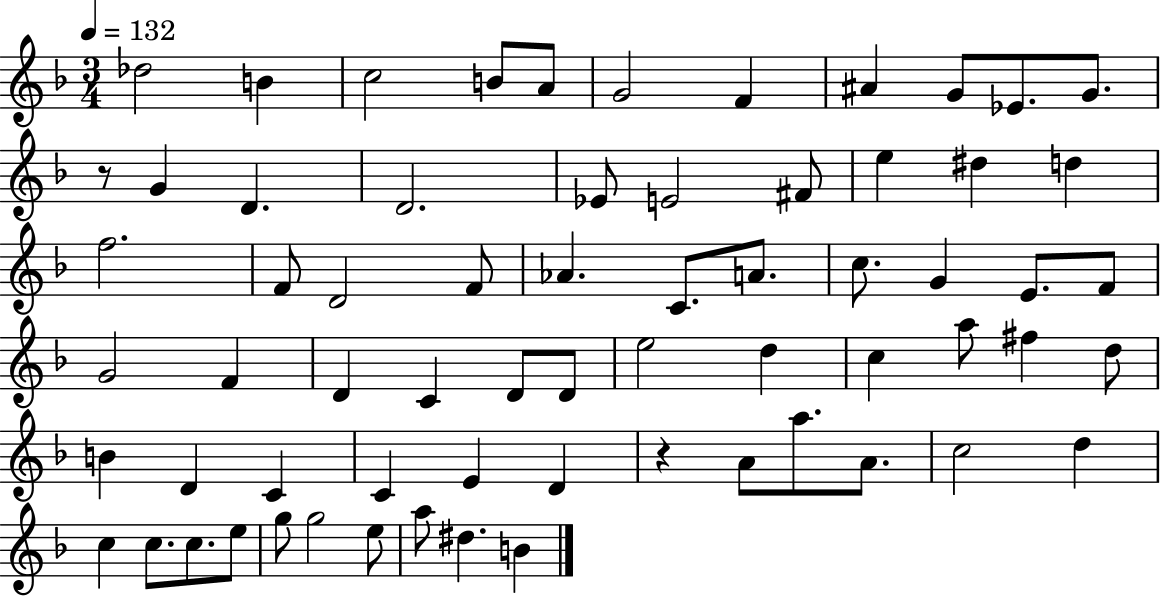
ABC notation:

X:1
T:
M:3/4
L:1/8
Q:1/4=132
K:F
_d4 =B2 | c4 =B A | G4 F2 | ^A2 G _E3/2 G3/2 |
z G2 D3 | D6 | _E =E4 ^F | e2 ^d2 =d2 |
f6 | F D4 F | _A3 C3/2 =A3/2 | c3/2 G2 E3/2 F |
G4 F2 | D2 C2 D D | e4 d2 | c2 a ^f2 d |
=B2 D2 C2 | C2 E2 D2 | z2 A a3/2 A3/2 | c4 d2 |
c2 c3/2 c3/2 e | g g4 e | a ^d3 =B2 |]